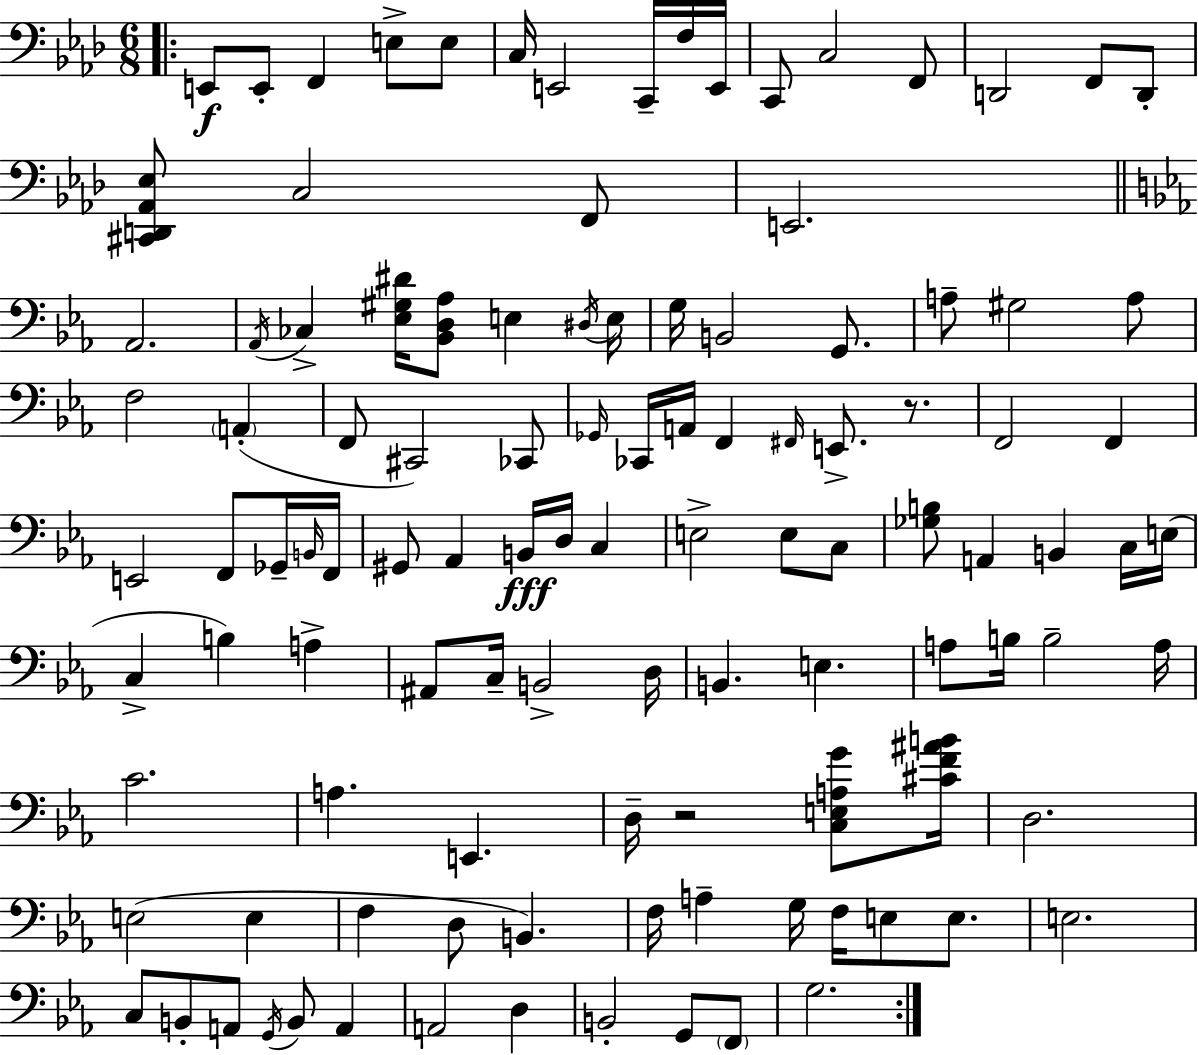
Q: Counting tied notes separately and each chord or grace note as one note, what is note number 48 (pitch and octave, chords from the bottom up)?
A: E2